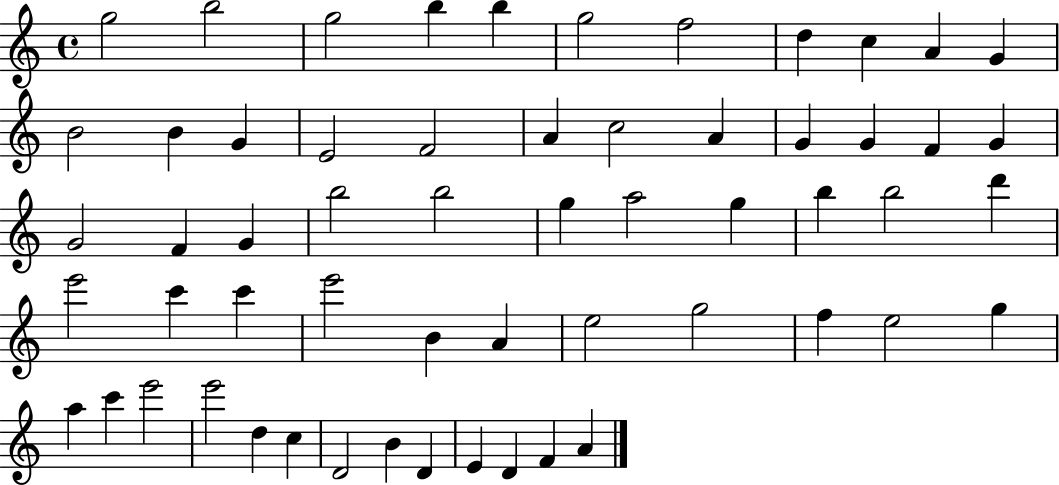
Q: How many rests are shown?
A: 0